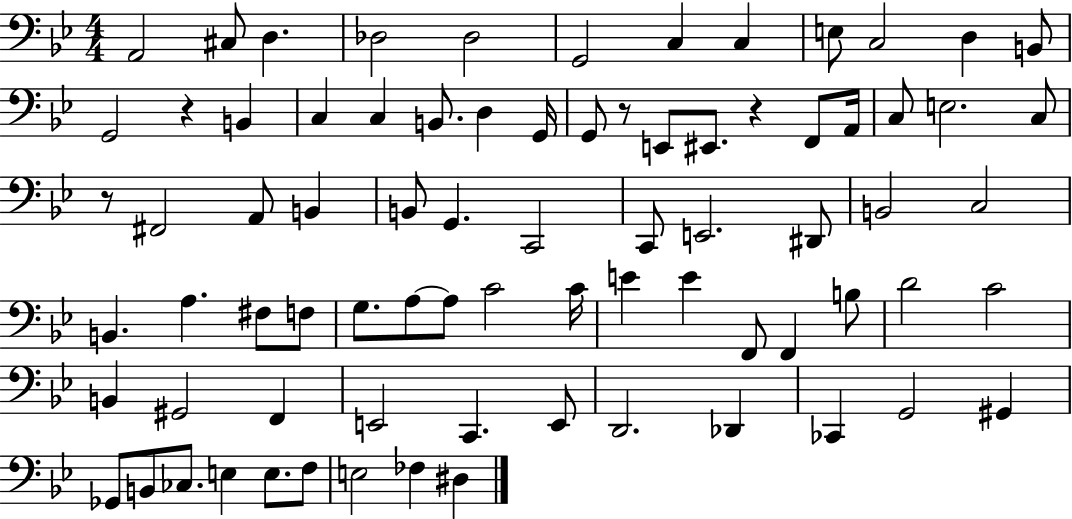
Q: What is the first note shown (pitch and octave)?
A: A2